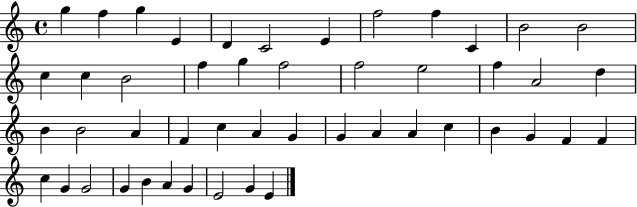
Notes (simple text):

G5/q F5/q G5/q E4/q D4/q C4/h E4/q F5/h F5/q C4/q B4/h B4/h C5/q C5/q B4/h F5/q G5/q F5/h F5/h E5/h F5/q A4/h D5/q B4/q B4/h A4/q F4/q C5/q A4/q G4/q G4/q A4/q A4/q C5/q B4/q G4/q F4/q F4/q C5/q G4/q G4/h G4/q B4/q A4/q G4/q E4/h G4/q E4/q